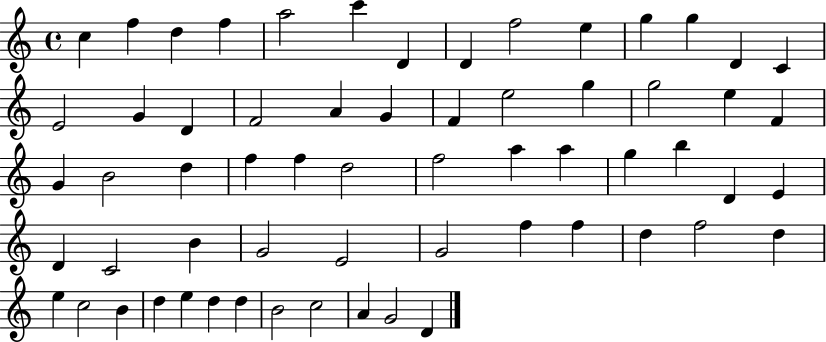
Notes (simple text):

C5/q F5/q D5/q F5/q A5/h C6/q D4/q D4/q F5/h E5/q G5/q G5/q D4/q C4/q E4/h G4/q D4/q F4/h A4/q G4/q F4/q E5/h G5/q G5/h E5/q F4/q G4/q B4/h D5/q F5/q F5/q D5/h F5/h A5/q A5/q G5/q B5/q D4/q E4/q D4/q C4/h B4/q G4/h E4/h G4/h F5/q F5/q D5/q F5/h D5/q E5/q C5/h B4/q D5/q E5/q D5/q D5/q B4/h C5/h A4/q G4/h D4/q